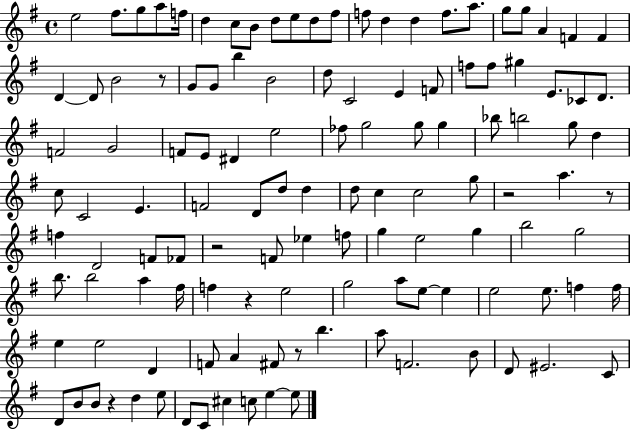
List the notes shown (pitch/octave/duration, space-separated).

E5/h F#5/e. G5/e A5/e F5/s D5/q C5/e B4/e D5/e E5/e D5/e F#5/e F5/e D5/q D5/q F5/e. A5/e. G5/e G5/e A4/q F4/q F4/q D4/q D4/e B4/h R/e G4/e G4/e B5/q B4/h D5/e C4/h E4/q F4/e F5/e F5/e G#5/q E4/e. Cb4/e D4/e. F4/h G4/h F4/e E4/e D#4/q E5/h Fb5/e G5/h G5/e G5/q Bb5/e B5/h G5/e D5/q C5/e C4/h E4/q. F4/h D4/e D5/e D5/q D5/e C5/q C5/h G5/e R/h A5/q. R/e F5/q D4/h F4/e Fb4/e R/h F4/e Eb5/q F5/e G5/q E5/h G5/q B5/h G5/h B5/e. B5/h A5/q F#5/s F5/q R/q E5/h G5/h A5/e E5/e E5/q E5/h E5/e. F5/q F5/s E5/q E5/h D4/q F4/e A4/q F#4/e R/e B5/q. A5/e F4/h. B4/e D4/e E#4/h. C4/e D4/e B4/e B4/e R/q D5/q E5/e D4/e C4/e C#5/q C5/e E5/q E5/e